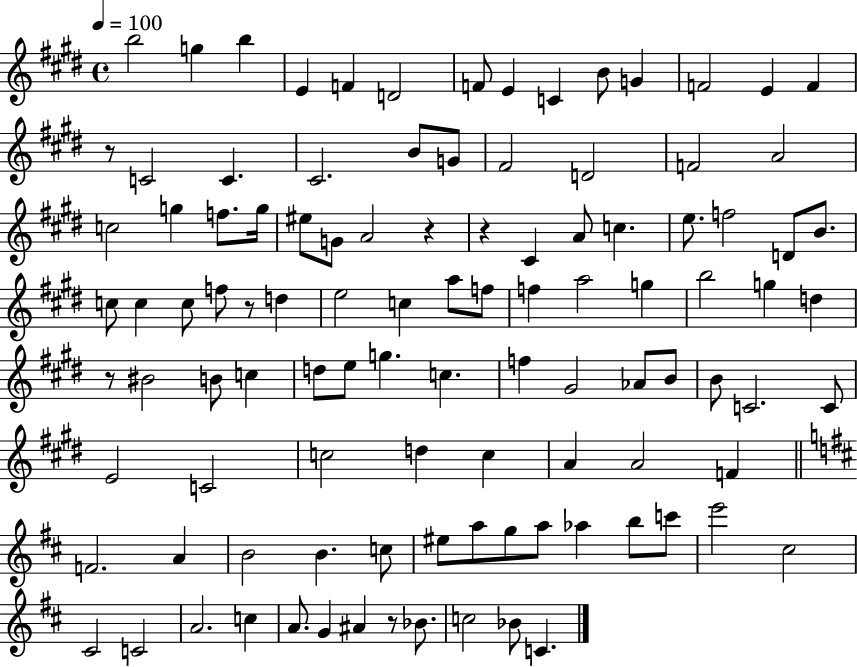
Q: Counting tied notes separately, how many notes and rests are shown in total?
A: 105